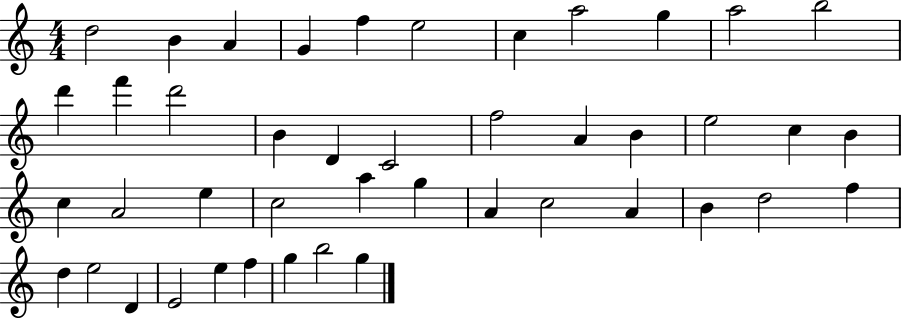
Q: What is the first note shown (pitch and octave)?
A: D5